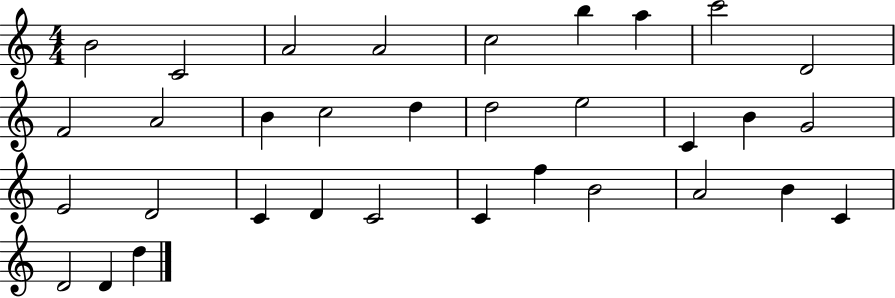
{
  \clef treble
  \numericTimeSignature
  \time 4/4
  \key c \major
  b'2 c'2 | a'2 a'2 | c''2 b''4 a''4 | c'''2 d'2 | \break f'2 a'2 | b'4 c''2 d''4 | d''2 e''2 | c'4 b'4 g'2 | \break e'2 d'2 | c'4 d'4 c'2 | c'4 f''4 b'2 | a'2 b'4 c'4 | \break d'2 d'4 d''4 | \bar "|."
}